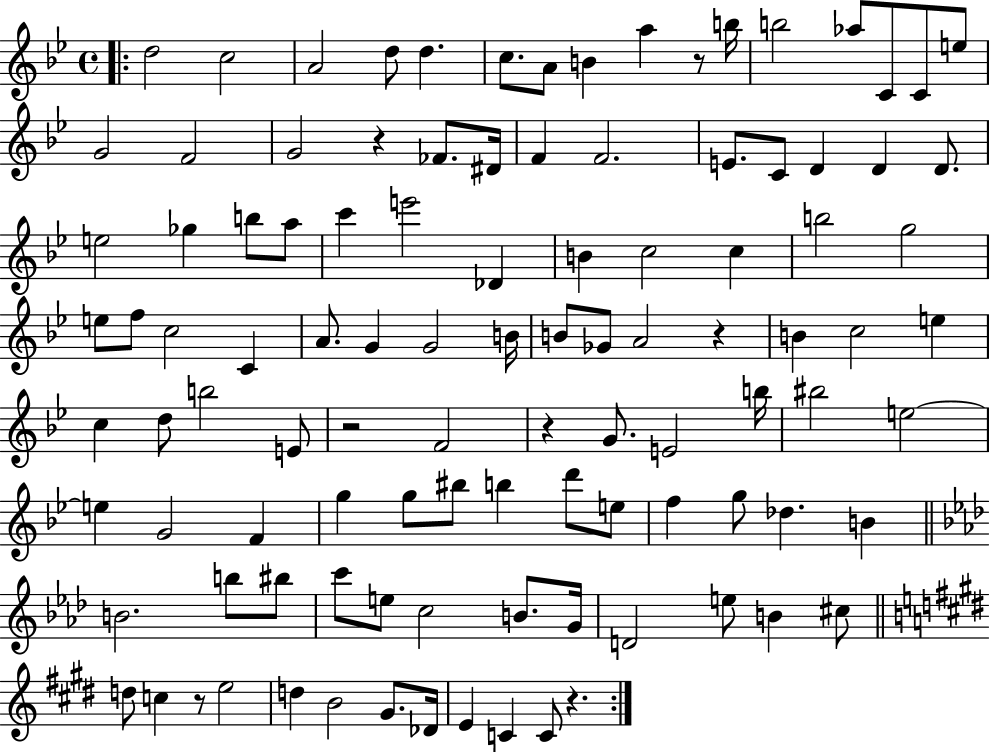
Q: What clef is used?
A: treble